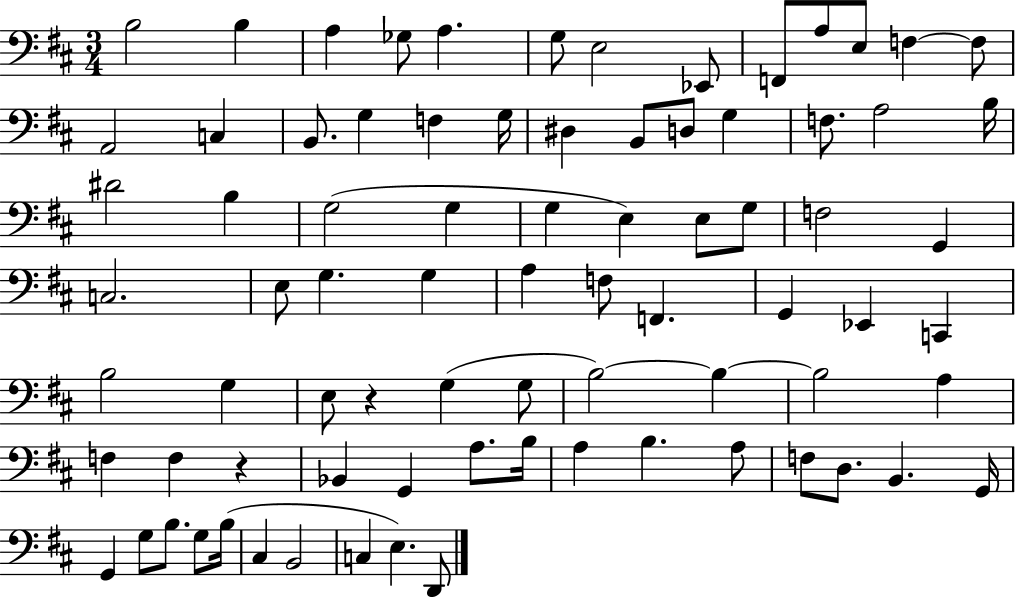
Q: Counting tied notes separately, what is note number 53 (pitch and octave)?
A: B3